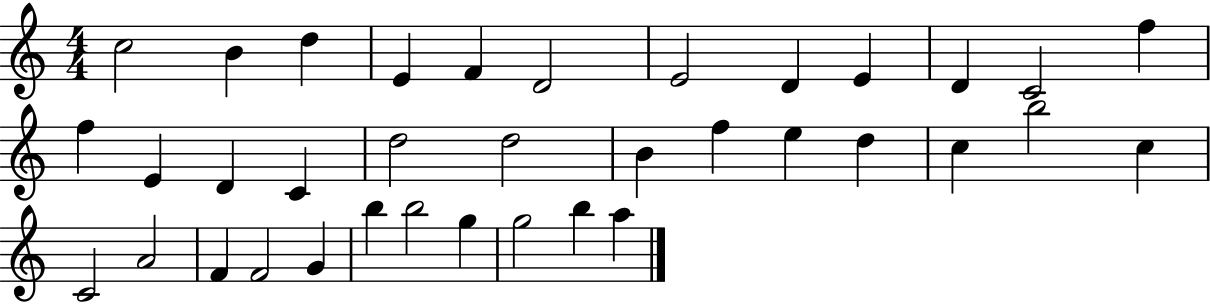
C5/h B4/q D5/q E4/q F4/q D4/h E4/h D4/q E4/q D4/q C4/h F5/q F5/q E4/q D4/q C4/q D5/h D5/h B4/q F5/q E5/q D5/q C5/q B5/h C5/q C4/h A4/h F4/q F4/h G4/q B5/q B5/h G5/q G5/h B5/q A5/q